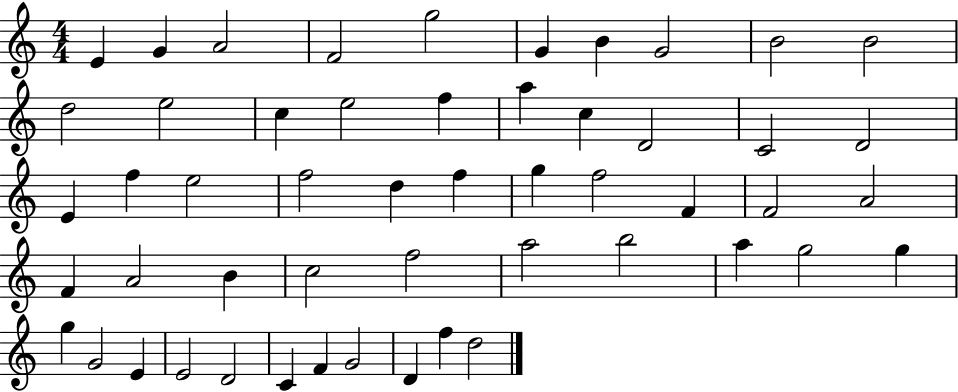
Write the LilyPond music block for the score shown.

{
  \clef treble
  \numericTimeSignature
  \time 4/4
  \key c \major
  e'4 g'4 a'2 | f'2 g''2 | g'4 b'4 g'2 | b'2 b'2 | \break d''2 e''2 | c''4 e''2 f''4 | a''4 c''4 d'2 | c'2 d'2 | \break e'4 f''4 e''2 | f''2 d''4 f''4 | g''4 f''2 f'4 | f'2 a'2 | \break f'4 a'2 b'4 | c''2 f''2 | a''2 b''2 | a''4 g''2 g''4 | \break g''4 g'2 e'4 | e'2 d'2 | c'4 f'4 g'2 | d'4 f''4 d''2 | \break \bar "|."
}